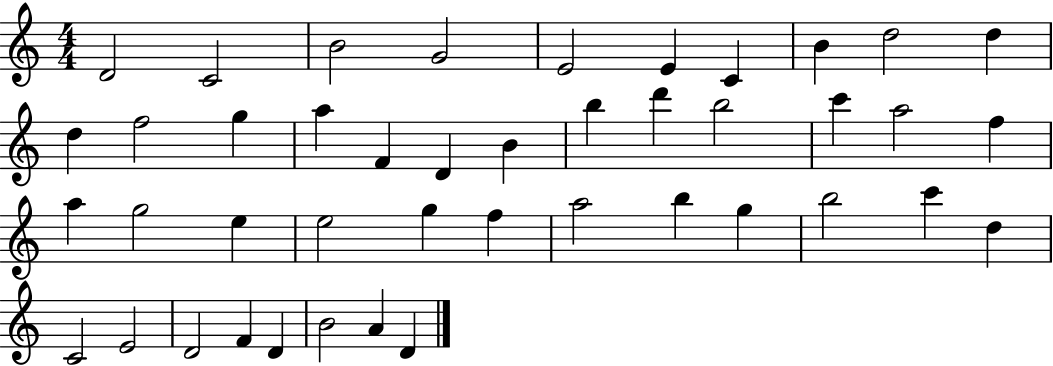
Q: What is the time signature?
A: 4/4